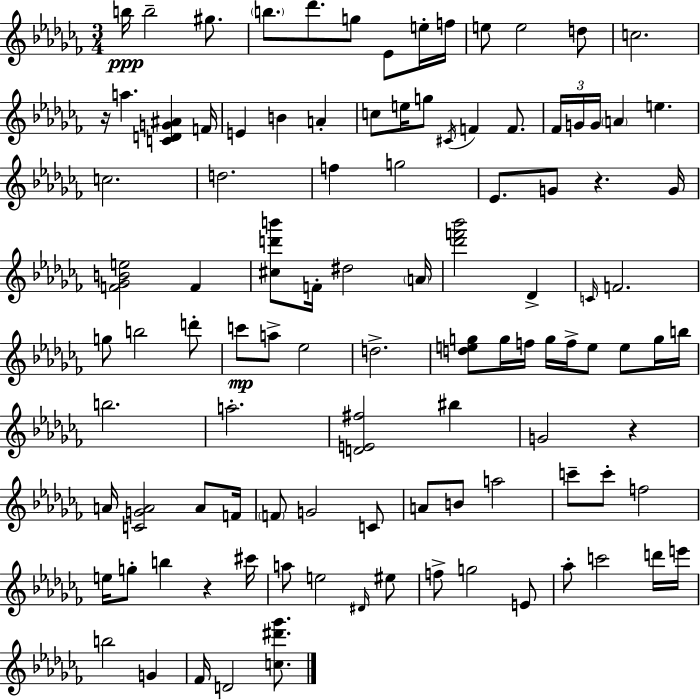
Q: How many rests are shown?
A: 4